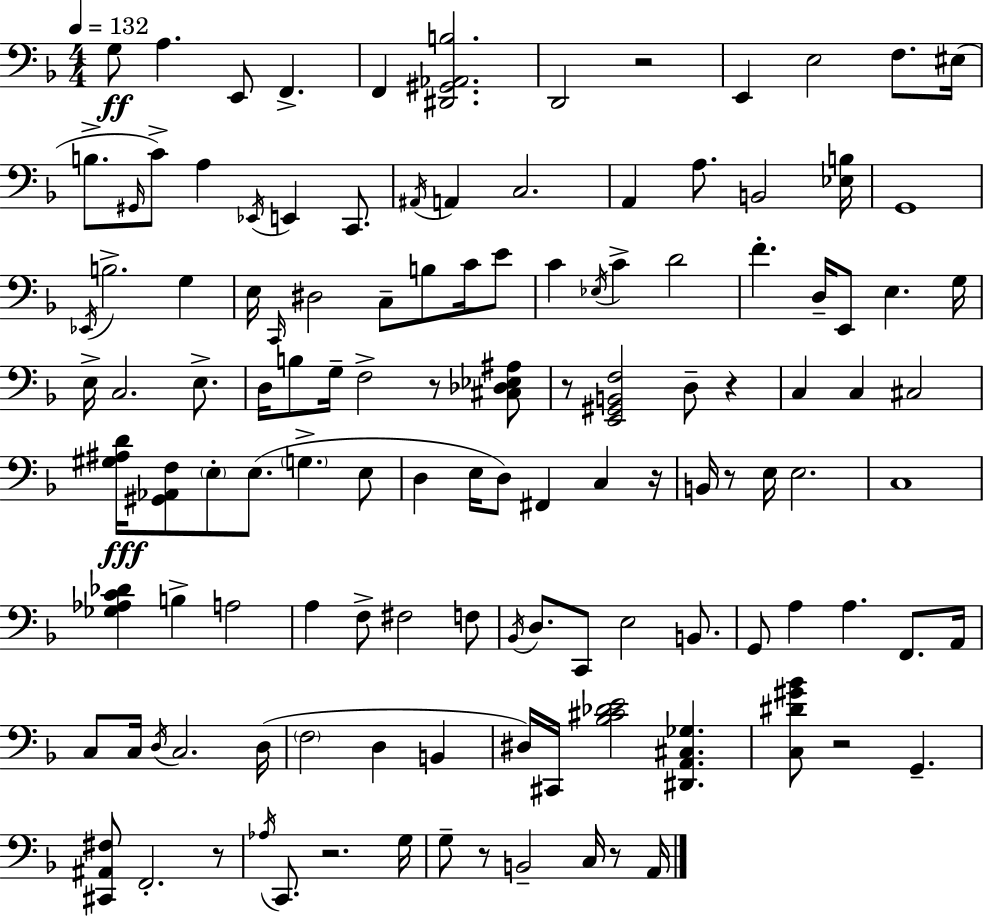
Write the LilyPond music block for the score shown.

{
  \clef bass
  \numericTimeSignature
  \time 4/4
  \key d \minor
  \tempo 4 = 132
  g8\ff a4. e,8 f,4.-> | f,4 <dis, gis, aes, b>2. | d,2 r2 | e,4 e2 f8. eis16( | \break b8.-> \grace { gis,16 }) c'8-> a4 \acciaccatura { ees,16 } e,4 c,8. | \acciaccatura { ais,16 } a,4 c2. | a,4 a8. b,2 <ees b>16 | g,1 | \break \acciaccatura { ees,16 } b2.-> g4 | e16 \grace { c,16 } dis2 c8-- b8 c'16 e'8 | c'4 \acciaccatura { ees16 } c'4-> d'2 | f'4.-. d16-- e,8 e4. g16 | \break e16-> c2. e8.-> | d16 b8 g16-- f2-> r8 <cis des ees ais>8 | r8 <e, gis, b, f>2 d8-- r4 | c4 c4 cis2 | \break <gis ais d'>16\fff <gis, aes, f>8 \parenthesize e8-. e8.( \parenthesize g4.-> e8 | d4 e16 d8) fis,4 c4 r16 | b,16 r8 e16 e2. | c1 | \break <ges aes c' des'>4 b4-> a2 | a4 f8-> fis2 f8 | \acciaccatura { bes,16 } d8. c,8 e2 b,8. | g,8 a4 a4. f,8. a,16 | \break c8 c16 \acciaccatura { d16 } c2. d16( | \parenthesize f2 d4 b,4 | dis16) cis,16 <bes cis' des' e'>2 <dis, a, cis ges>4. | <c dis' gis' bes'>8 r2 g,4.-- | \break <cis, ais, fis>8 f,2.-. r8 | \acciaccatura { aes16 } c,8. r2. g16 | g8-- r8 b,2-- c16 r8 a,16 | \bar "|."
}